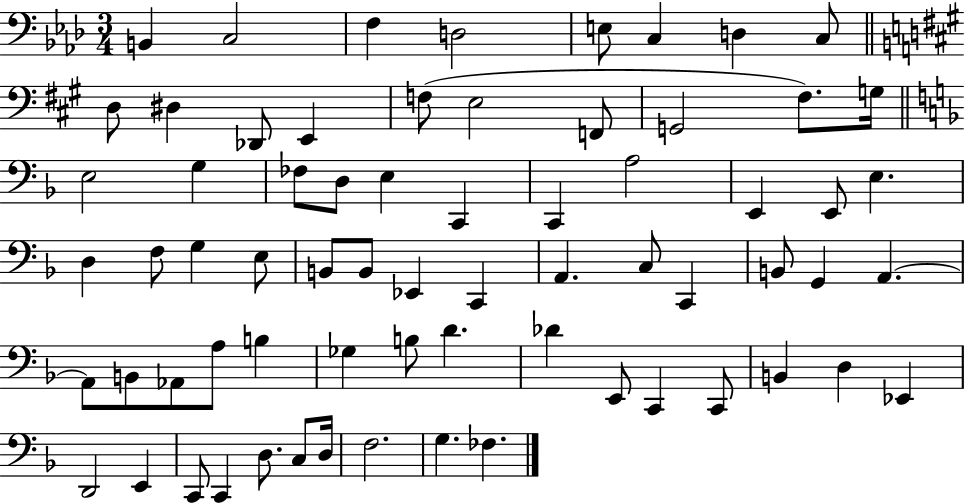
{
  \clef bass
  \numericTimeSignature
  \time 3/4
  \key aes \major
  b,4 c2 | f4 d2 | e8 c4 d4 c8 | \bar "||" \break \key a \major d8 dis4 des,8 e,4 | f8( e2 f,8 | g,2 fis8.) g16 | \bar "||" \break \key f \major e2 g4 | fes8 d8 e4 c,4 | c,4 a2 | e,4 e,8 e4. | \break d4 f8 g4 e8 | b,8 b,8 ees,4 c,4 | a,4. c8 c,4 | b,8 g,4 a,4.~ | \break a,8 b,8 aes,8 a8 b4 | ges4 b8 d'4. | des'4 e,8 c,4 c,8 | b,4 d4 ees,4 | \break d,2 e,4 | c,8 c,4 d8. c8 d16 | f2. | g4. fes4. | \break \bar "|."
}